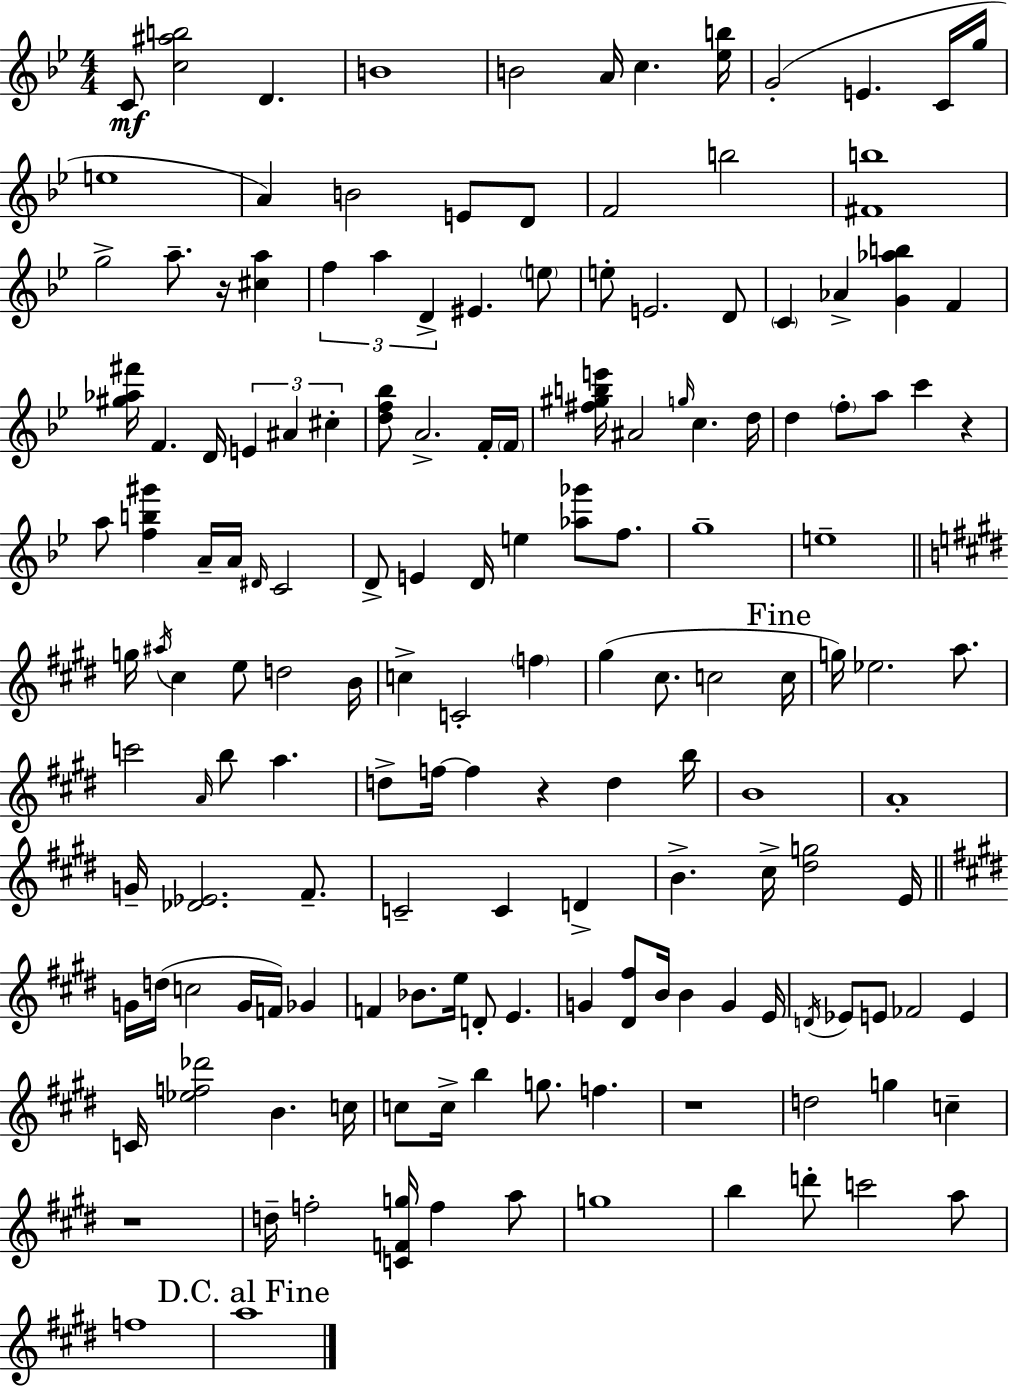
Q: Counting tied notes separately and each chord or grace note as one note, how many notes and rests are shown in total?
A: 156